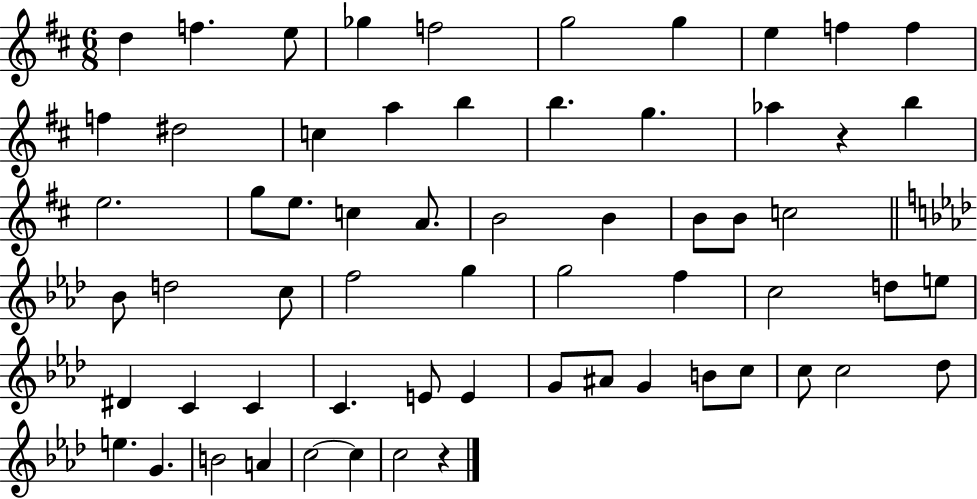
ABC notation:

X:1
T:
M:6/8
L:1/8
K:D
d2 =f3 e | _g2 =f4 | g4 g2 | e2 =f2 =f2 |
=f2 ^d4 | =c2 a2 b2 | b3 g3 | _a2 z2 b2 |
e6 | g e3/2 =c2 A3/2 | B4 B2 | B B =c4 ||
K:Fm
B =d4 c | f4 g2 | g4 f2 | c4 =d =e |
^D2 C2 C2 | C3 =E =E2 | G ^A G2 =B c | c c4 d |
=e3 G3 | =B4 =A2 | c4- c2 | c4 z2 |]